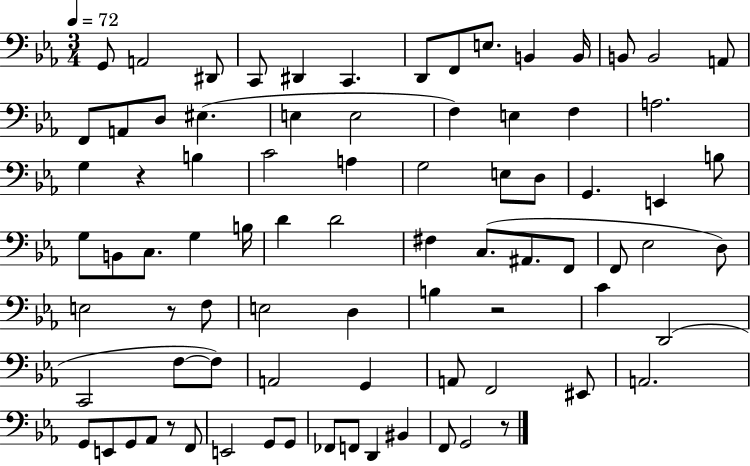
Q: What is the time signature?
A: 3/4